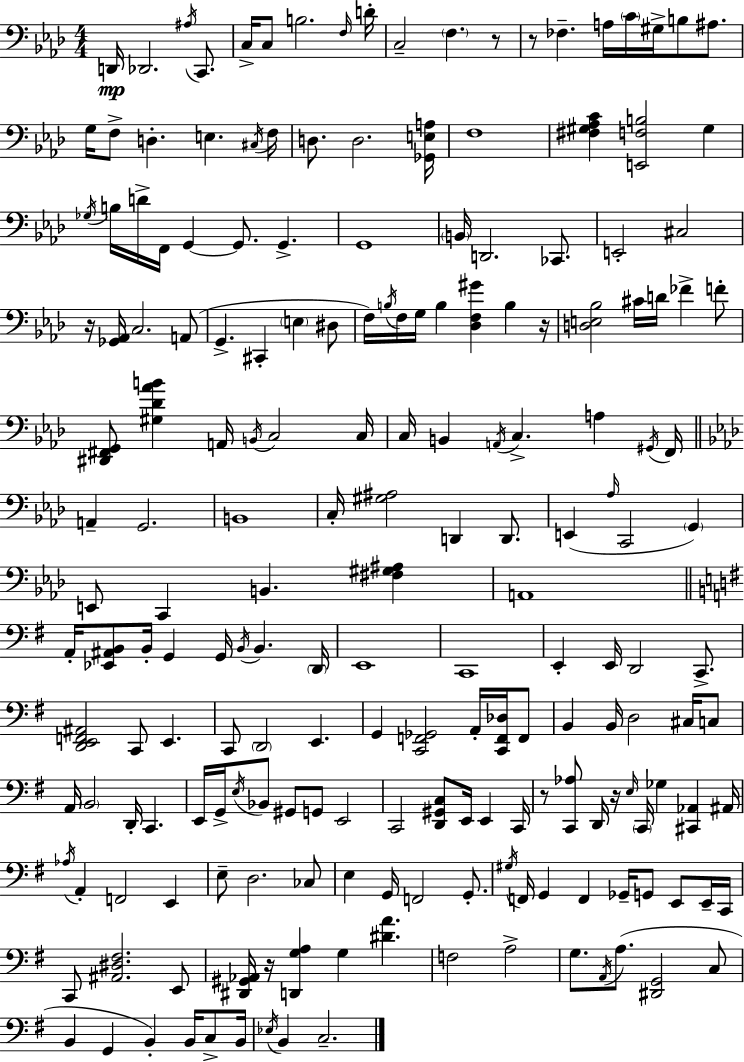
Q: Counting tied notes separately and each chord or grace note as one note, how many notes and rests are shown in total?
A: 194